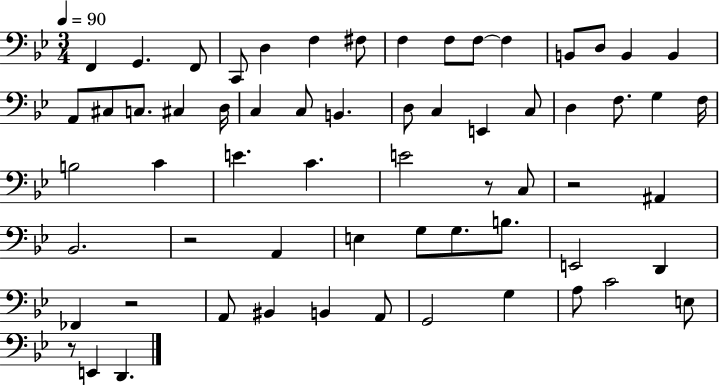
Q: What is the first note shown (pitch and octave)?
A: F2